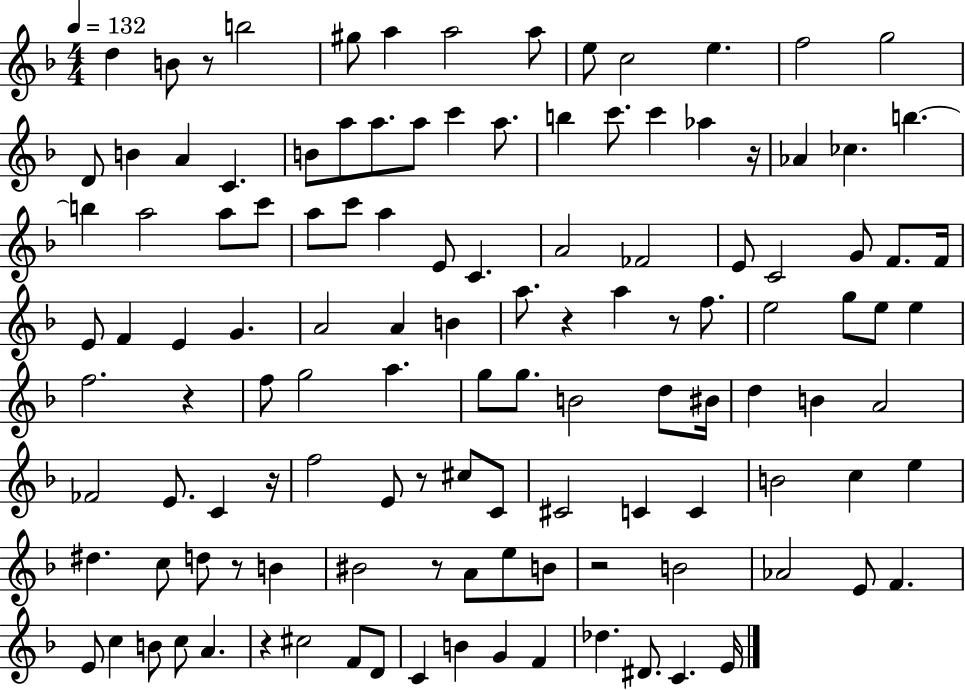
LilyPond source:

{
  \clef treble
  \numericTimeSignature
  \time 4/4
  \key f \major
  \tempo 4 = 132
  d''4 b'8 r8 b''2 | gis''8 a''4 a''2 a''8 | e''8 c''2 e''4. | f''2 g''2 | \break d'8 b'4 a'4 c'4. | b'8 a''8 a''8. a''8 c'''4 a''8. | b''4 c'''8. c'''4 aes''4 r16 | aes'4 ces''4. b''4.~ | \break b''4 a''2 a''8 c'''8 | a''8 c'''8 a''4 e'8 c'4. | a'2 fes'2 | e'8 c'2 g'8 f'8. f'16 | \break e'8 f'4 e'4 g'4. | a'2 a'4 b'4 | a''8. r4 a''4 r8 f''8. | e''2 g''8 e''8 e''4 | \break f''2. r4 | f''8 g''2 a''4. | g''8 g''8. b'2 d''8 bis'16 | d''4 b'4 a'2 | \break fes'2 e'8. c'4 r16 | f''2 e'8 r8 cis''8 c'8 | cis'2 c'4 c'4 | b'2 c''4 e''4 | \break dis''4. c''8 d''8 r8 b'4 | bis'2 r8 a'8 e''8 b'8 | r2 b'2 | aes'2 e'8 f'4. | \break e'8 c''4 b'8 c''8 a'4. | r4 cis''2 f'8 d'8 | c'4 b'4 g'4 f'4 | des''4. dis'8. c'4. e'16 | \break \bar "|."
}